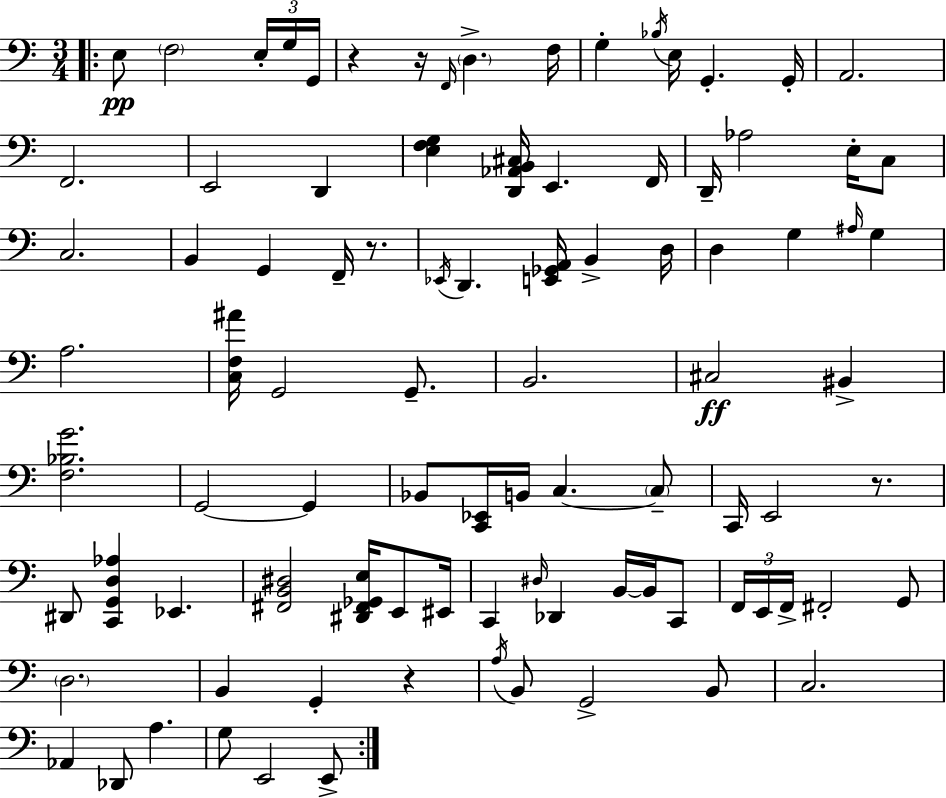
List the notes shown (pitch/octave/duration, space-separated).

E3/e F3/h 3(E3/s G3/s G2/s) R/q R/s {F2/s} D3/q. F3/s G3/q {Bb3/s} E3/s G2/q. G2/s A2/h. F2/h. E2/h D2/q [E3,F3,G3]/q [D2,Ab2,B2,C#3]/s E2/q. F2/s D2/s Ab3/h E3/s C3/e C3/h. B2/q G2/q F2/s R/e. {Eb2/s} D2/q. [E2,Gb2,A2]/s B2/q D3/s D3/q G3/q {A#3/s} G3/q A3/h. [C3,F3,A#4]/s G2/h G2/e. B2/h. C#3/h B#2/q [F3,Bb3,G4]/h. G2/h G2/q Bb2/e [C2,Eb2]/s B2/s C3/q. C3/e C2/s E2/h R/e. D#2/e [C2,G2,D3,Ab3]/q Eb2/q. [F#2,B2,D#3]/h [D#2,F#2,Gb2,E3]/s E2/e E#2/s C2/q {D#3/s} Db2/q B2/s B2/s C2/e 3(F2/s E2/s F2/s) F#2/h G2/e D3/h. B2/q G2/q R/q {A3/s} B2/e G2/h B2/e C3/h. Ab2/q Db2/e A3/q. G3/e E2/h E2/e